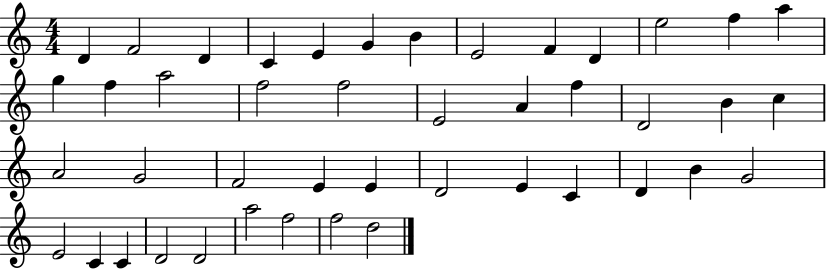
X:1
T:
M:4/4
L:1/8
K:C
D2 F4 D2 | C2 E2 G2 B2 | E4 F2 D2 | e4 f2 a2 |
g2 f2 a4 | f4 f4 | E4 A2 f2 | D4 B2 c2 |
A4 G4 | F4 E2 E2 | D4 E2 C2 | D2 B2 G4 |
E4 C2 C2 | D4 D4 | a4 f4 | f4 d4 |]